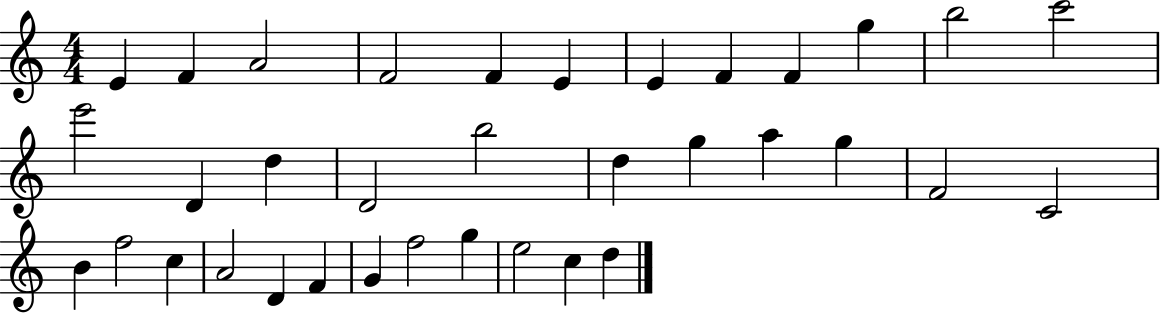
X:1
T:
M:4/4
L:1/8
K:C
E2 F2 A4 | F4 F2 E2 | E2 F2 F2 g2 | b4 c'4 |
e'4 D2 d2 | D4 b4 | d2 g2 a2 g2 | F4 C4 |
B2 f4 c2 | A4 D2 F2 | G2 f4 g2 | e4 c2 d2 |]